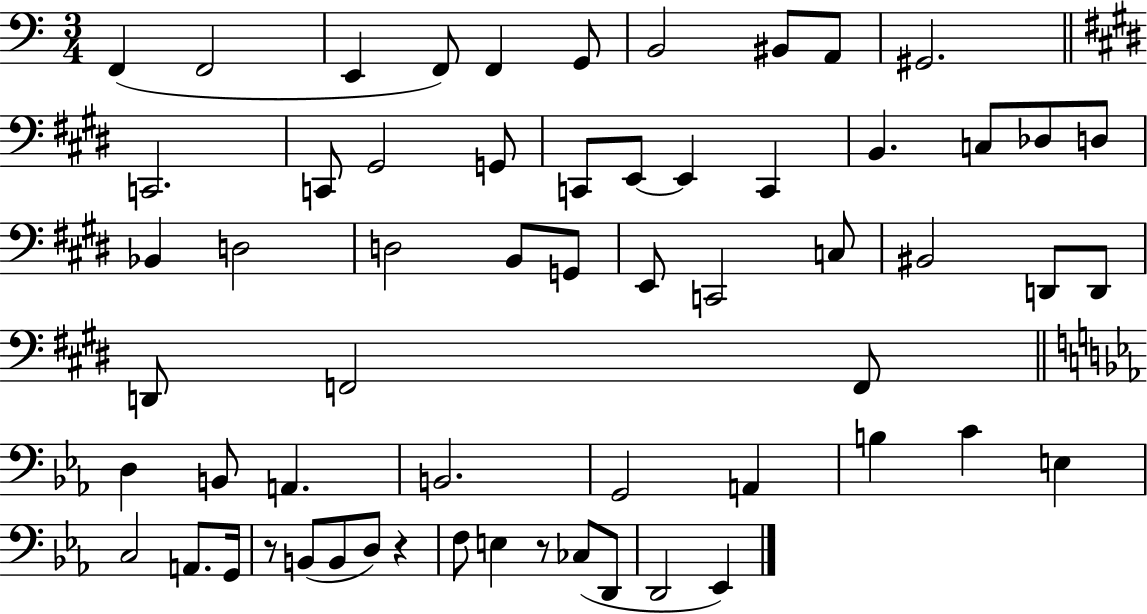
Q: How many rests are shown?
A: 3